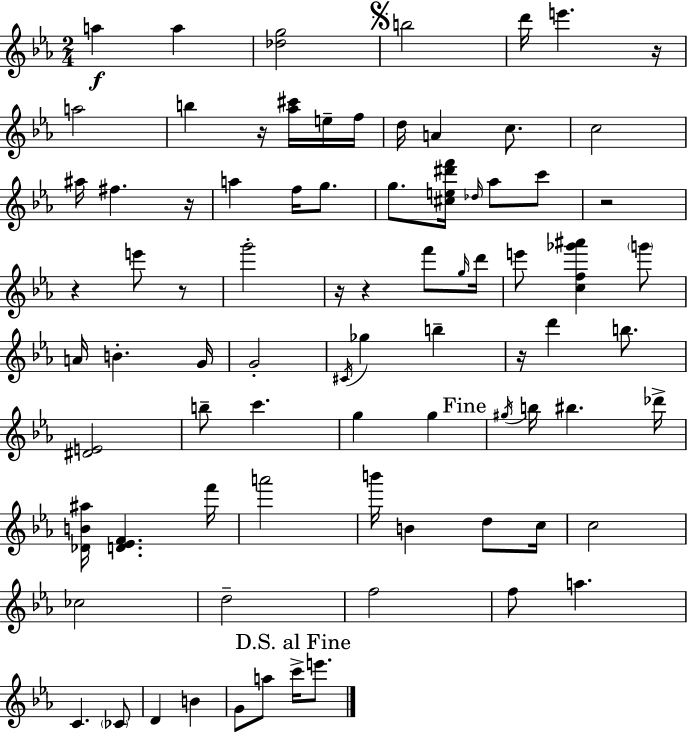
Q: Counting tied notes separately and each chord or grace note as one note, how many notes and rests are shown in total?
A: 82